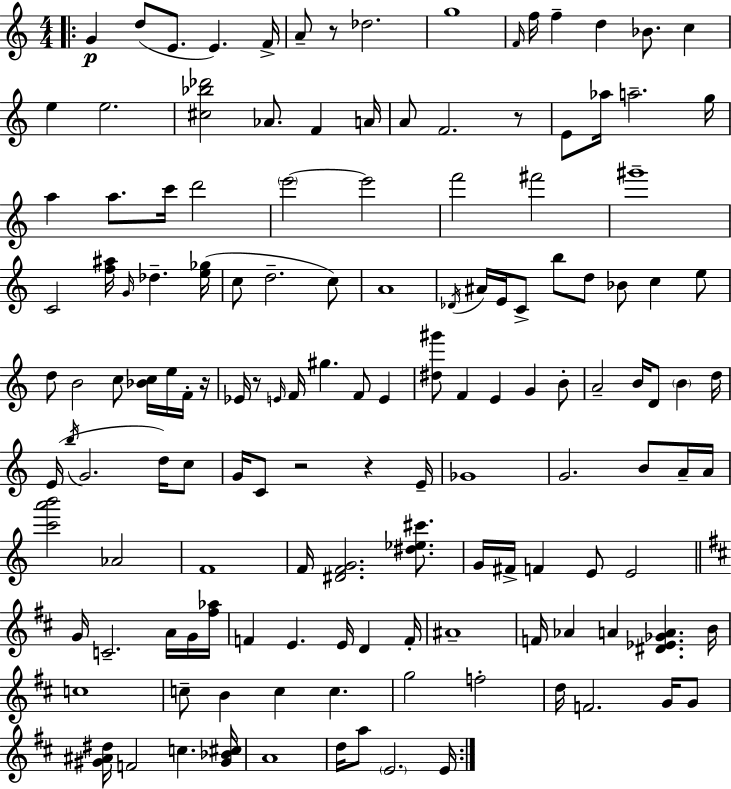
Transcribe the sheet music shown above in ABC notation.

X:1
T:
M:4/4
L:1/8
K:Am
|: !p!G2 (d E3/2 E3) !accent!F/2 | !tenuto!A z _d6 | g8 | {F/2} f/2 !tenuto!f2 d2 _B3/2 c2 |
e2 e6 | [^c_b_d']4 _A3/2 F2 =A/2 | A F6 z | E _a/2 !tenuto!=a6 g/2 |
a2 a3/2 c'/2 d'4 | e'4- e'4 | f'4 ^f'4 | !tenuto!^g'8 |
C4 [f^a]/2 {G/2} !tenuto!_d3 ([e_g]/2 | c !tenuto!d6 c) | A8 | {/_D/2} ^A/2 E/2 !accent!C b =d _B c2 e |
d B4 c [_Bc]/2 e/2 .F/2 z/2 | _E/2 z {=E/2} F/2 ^g3 F =E2 | [^d^g'] F2 E2 =G2 .B | !tenuto!A4 B/2 D B2 d/2 |
(E/2 {/b/2} G6 d/2) c | G/2 C z4 z2 !tenuto!E/2 | _G8 | G6 B !tenuto!A/2 A/2 |
[c'a'b']4 _A4 | F8 | F/2 [^DFG]6 [^d_e^c']3/2 | G/2 !accent!^F/2 =F2 E E4 ||
K:Bm
G/2 !tenuto!=C6 A/2 G/2 [f_a]/2 | =F2 E3 E/2 D2 .=F/2 | !tenuto!^A8 | =F/2 _A2 =A2 [^D_E_G=A]3 B/2 |
=c8 | !tenuto!=c B2 =c2 =c3 | g4 .=f4 | d/2 =F6 G/2 G |
[^G^A^d]/2 =F4 =c3 [^G_B^c]/2 | A8 | d/2 a E6 E/2 :|